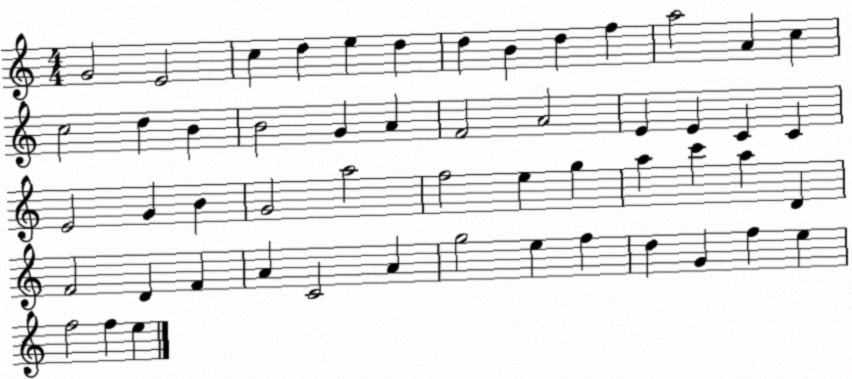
X:1
T:
M:4/4
L:1/8
K:C
G4 E4 | c2 d2 e2 d2 | d2 B2 d2 f2 | a4 A2 c2 |
c4 d2 B2 | B4 G2 A2 | F4 A4 | E2 E2 C2 C2 |
E4 G2 B2 | G4 a4 | f4 e2 g2 | a2 c'2 a2 D2 |
F4 D2 F2 | A2 C4 A2 | g4 e2 f2 | d2 G2 f2 e2 |
f4 f2 e2 |]